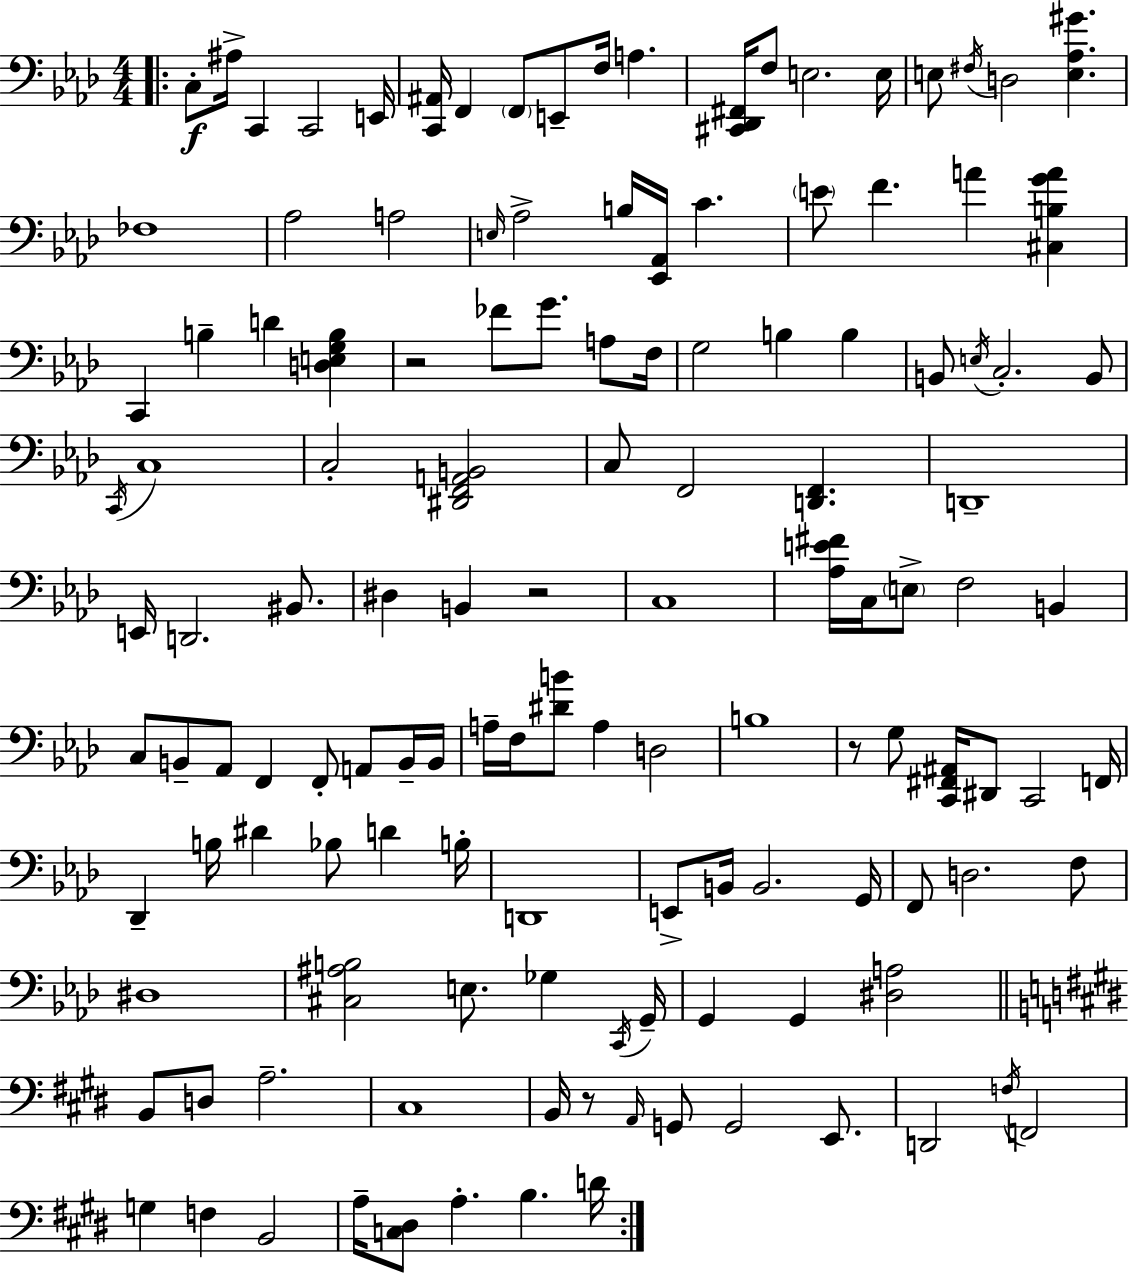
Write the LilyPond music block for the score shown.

{
  \clef bass
  \numericTimeSignature
  \time 4/4
  \key f \minor
  \repeat volta 2 { \bar ".|:" c8-.\f ais16-> c,4 c,2 e,16 | <c, ais,>16 f,4 \parenthesize f,8 e,8-- f16 a4. | <cis, des, fis,>16 f8 e2. e16 | e8 \acciaccatura { fis16 } d2 <e aes gis'>4. | \break fes1 | aes2 a2 | \grace { e16 } aes2-> b16 <ees, aes,>16 c'4. | \parenthesize e'8 f'4. a'4 <cis b g' a'>4 | \break c,4 b4-- d'4 <d e g b>4 | r2 fes'8 g'8. a8 f16 | g2 b4 b4 | b,8 \acciaccatura { e16 } c2.-. b,8 | \break \acciaccatura { c,16 } c1 | c2-. <dis, f, a, b,>2 | c8 f,2 <d, f,>4. | d,1-- | \break e,16 d,2. bis,8. | dis4 b,4 r2 | c1 | <aes e' fis'>16 c16 \parenthesize e8-> f2 b,4 | \break c8 b,8-- aes,8 f,4 f,8-. a,8 b,16-- b,16 | a16-- f16 <dis' b'>8 a4 d2 | b1 | r8 g8 <c, fis, ais,>16 dis,8 c,2 f,16 | \break des,4-- b16 dis'4 bes8 d'4 b16-. | d,1 | e,8-> b,16 b,2. g,16 | f,8 d2. f8 | \break dis1 | <cis ais b>2 e8. ges4 \acciaccatura { c,16 } g,16-- | g,4 g,4 <dis a>2 | \bar "||" \break \key e \major b,8 d8 a2.-- | cis1 | b,16 r8 \grace { a,16 } g,8 g,2 e,8. | d,2 \acciaccatura { f16 } f,2 | \break g4 f4 b,2 | a16-- <c dis>8 a4.-. b4. d'16 | }
}